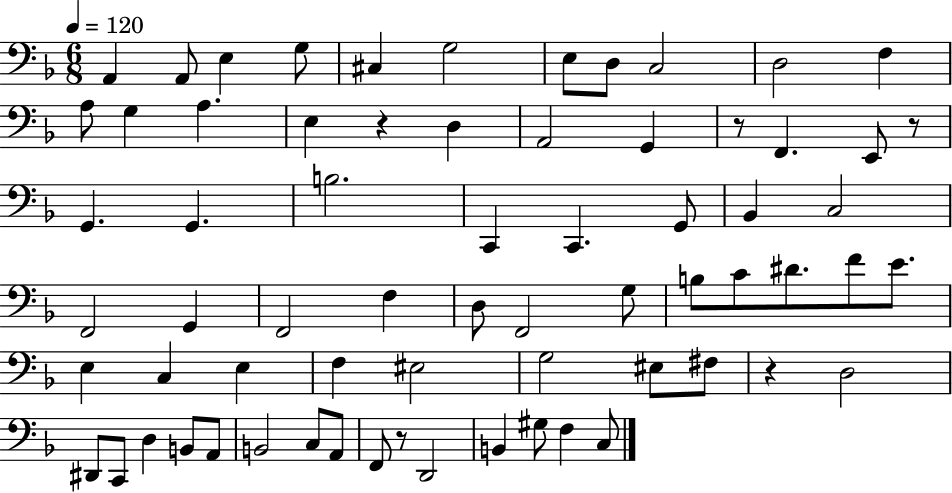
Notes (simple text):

A2/q A2/e E3/q G3/e C#3/q G3/h E3/e D3/e C3/h D3/h F3/q A3/e G3/q A3/q. E3/q R/q D3/q A2/h G2/q R/e F2/q. E2/e R/e G2/q. G2/q. B3/h. C2/q C2/q. G2/e Bb2/q C3/h F2/h G2/q F2/h F3/q D3/e F2/h G3/e B3/e C4/e D#4/e. F4/e E4/e. E3/q C3/q E3/q F3/q E#3/h G3/h E#3/e F#3/e R/q D3/h D#2/e C2/e D3/q B2/e A2/e B2/h C3/e A2/e F2/e R/e D2/h B2/q G#3/e F3/q C3/e